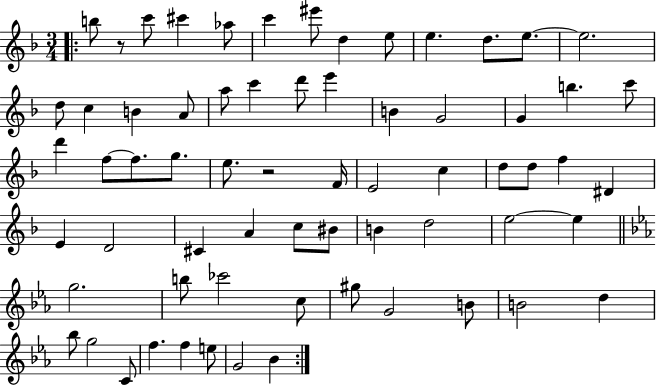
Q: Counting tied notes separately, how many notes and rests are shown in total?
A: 66